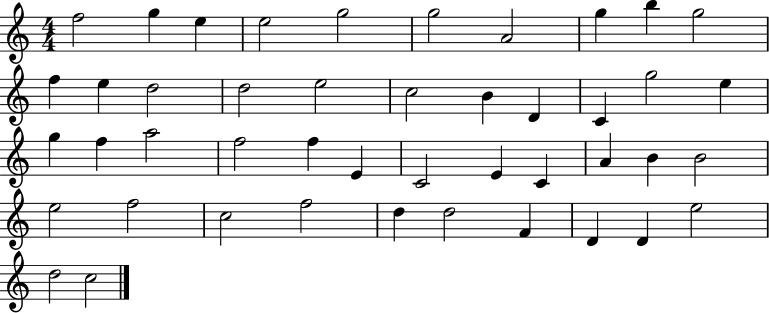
{
  \clef treble
  \numericTimeSignature
  \time 4/4
  \key c \major
  f''2 g''4 e''4 | e''2 g''2 | g''2 a'2 | g''4 b''4 g''2 | \break f''4 e''4 d''2 | d''2 e''2 | c''2 b'4 d'4 | c'4 g''2 e''4 | \break g''4 f''4 a''2 | f''2 f''4 e'4 | c'2 e'4 c'4 | a'4 b'4 b'2 | \break e''2 f''2 | c''2 f''2 | d''4 d''2 f'4 | d'4 d'4 e''2 | \break d''2 c''2 | \bar "|."
}